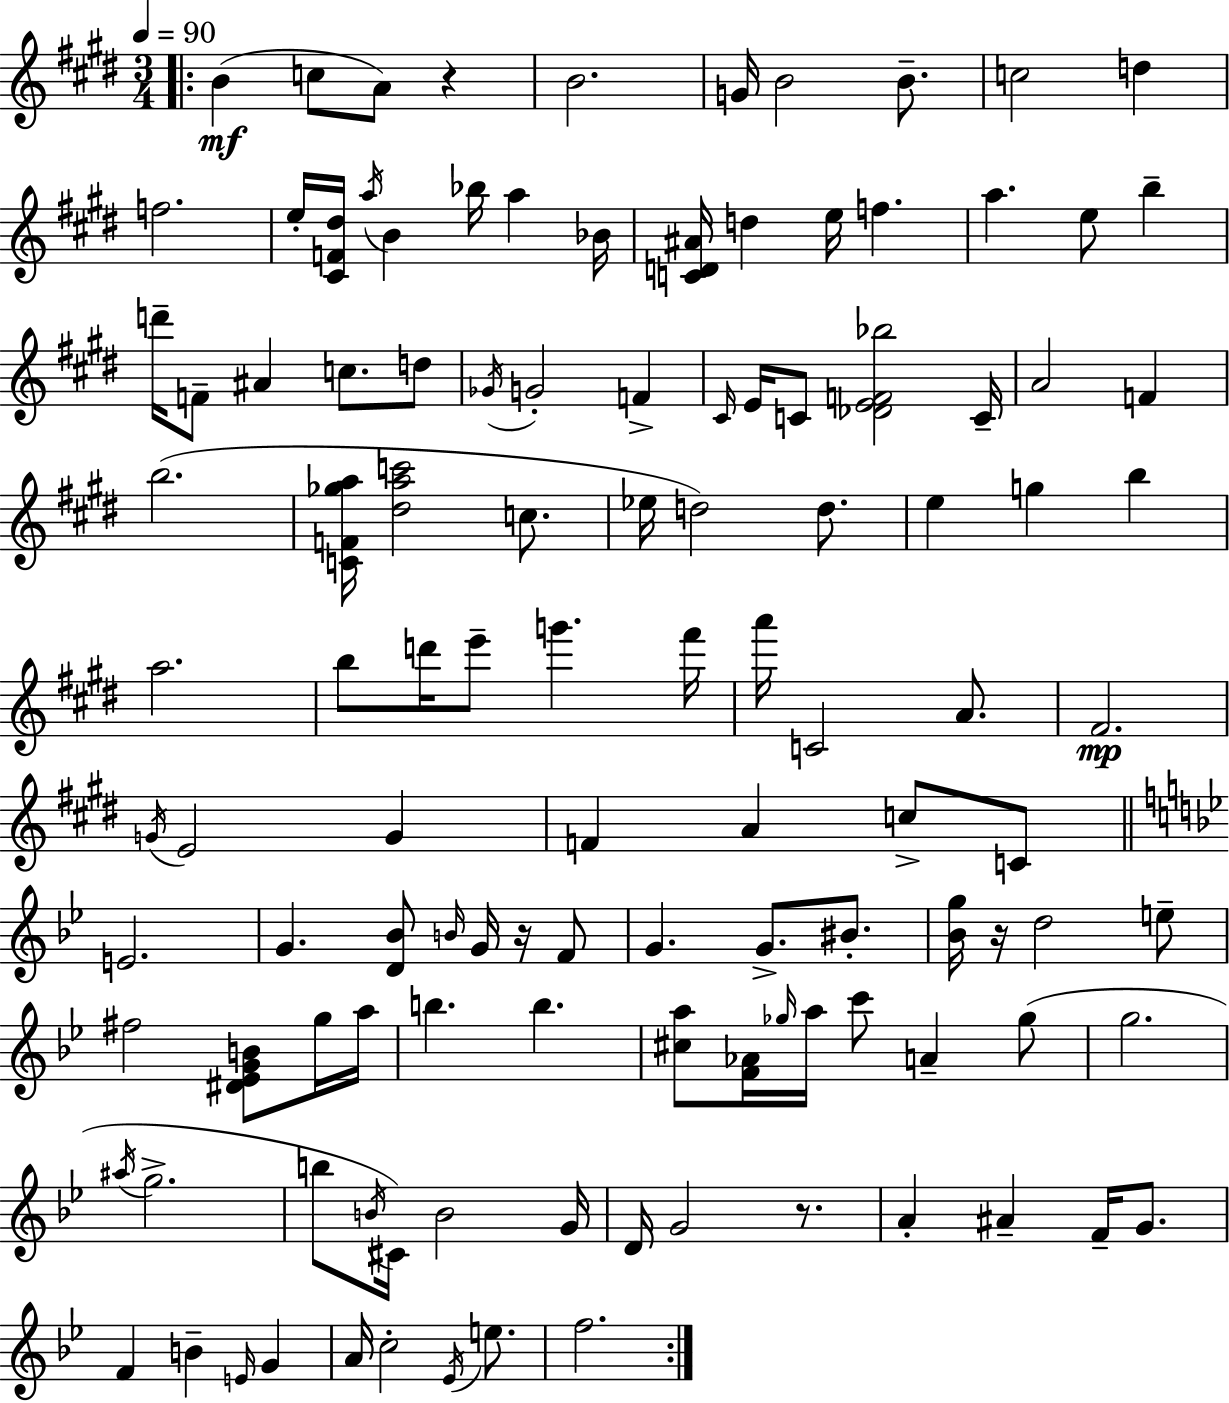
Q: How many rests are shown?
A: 4